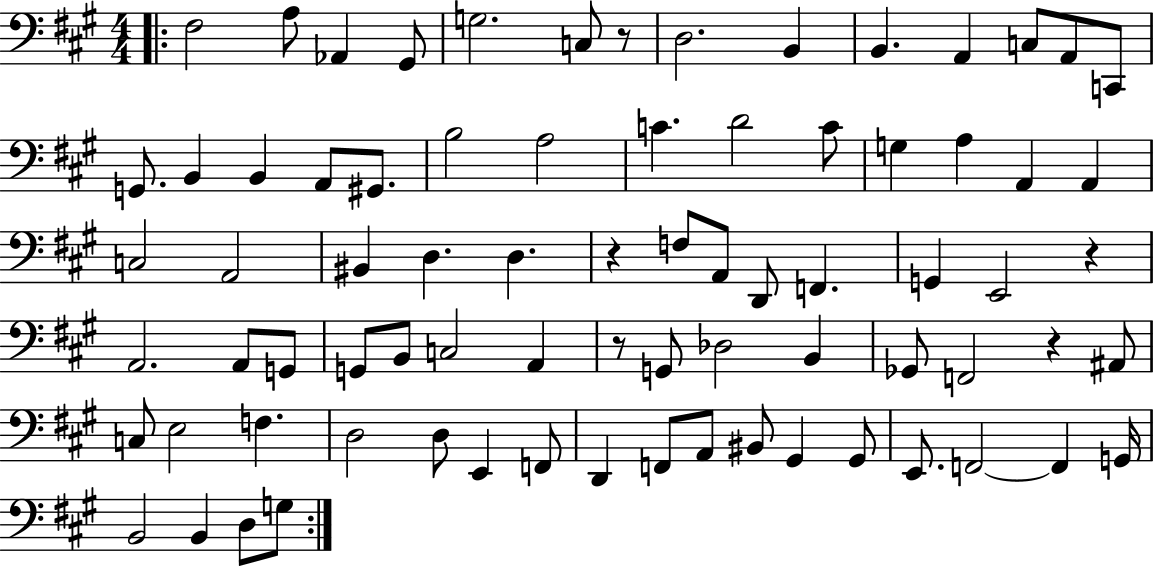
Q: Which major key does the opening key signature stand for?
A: A major